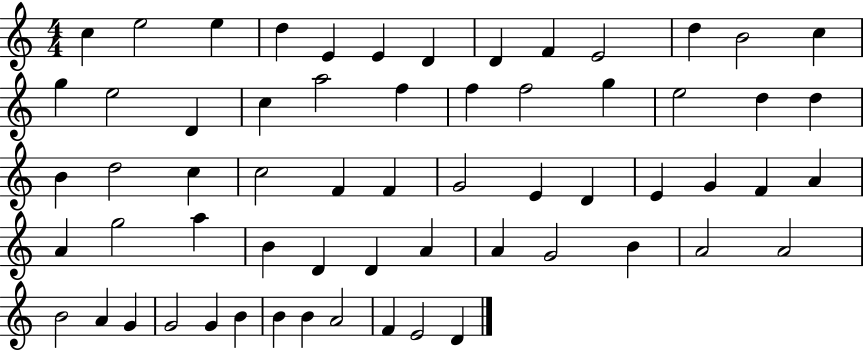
{
  \clef treble
  \numericTimeSignature
  \time 4/4
  \key c \major
  c''4 e''2 e''4 | d''4 e'4 e'4 d'4 | d'4 f'4 e'2 | d''4 b'2 c''4 | \break g''4 e''2 d'4 | c''4 a''2 f''4 | f''4 f''2 g''4 | e''2 d''4 d''4 | \break b'4 d''2 c''4 | c''2 f'4 f'4 | g'2 e'4 d'4 | e'4 g'4 f'4 a'4 | \break a'4 g''2 a''4 | b'4 d'4 d'4 a'4 | a'4 g'2 b'4 | a'2 a'2 | \break b'2 a'4 g'4 | g'2 g'4 b'4 | b'4 b'4 a'2 | f'4 e'2 d'4 | \break \bar "|."
}